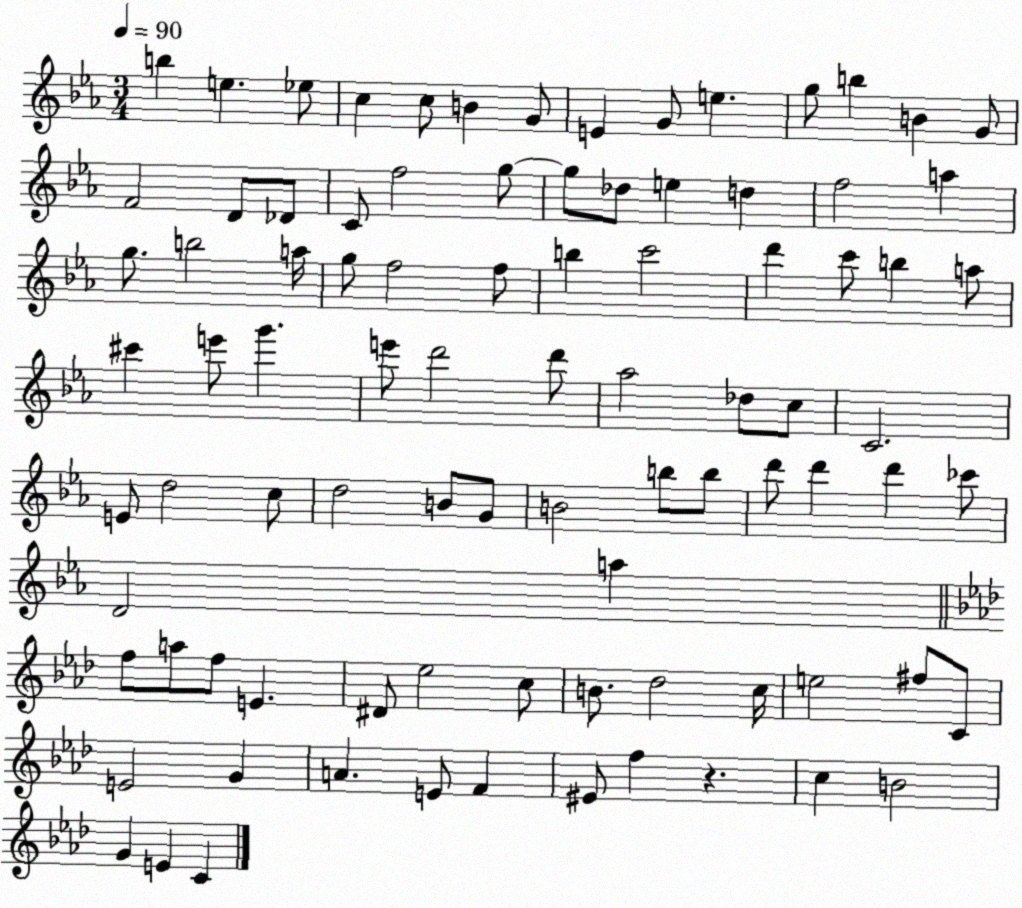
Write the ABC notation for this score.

X:1
T:
M:3/4
L:1/8
Q:1/4=90
K:Eb
=b2 =e3 _e | c2 c =B2 G | =E2 G =e3 | g =b2 =B2 G |
F4 D _D | C f4 g- | g _d =e2 =d2 | f4 =a2 |
g3/2 =b4 =a/2 | g f4 f | =b2 c'4 | d'2 c' =b2 =a |
^c'2 =e' g'3 | =e' d'4 d' | a4 _d c | C6 |
=E d4 c | d4 =B G | =B4 =b =b | d' d'2 d'2 _c' |
D4 =a2 ||
K:Ab
f =a f =E3 | ^D e4 c | =B3/2 d4 c/2 | =e4 ^f C |
=E4 G2 | =A3 =E F2 | ^E f2 z3 | c2 =B4 |
G2 =E2 C2 |]